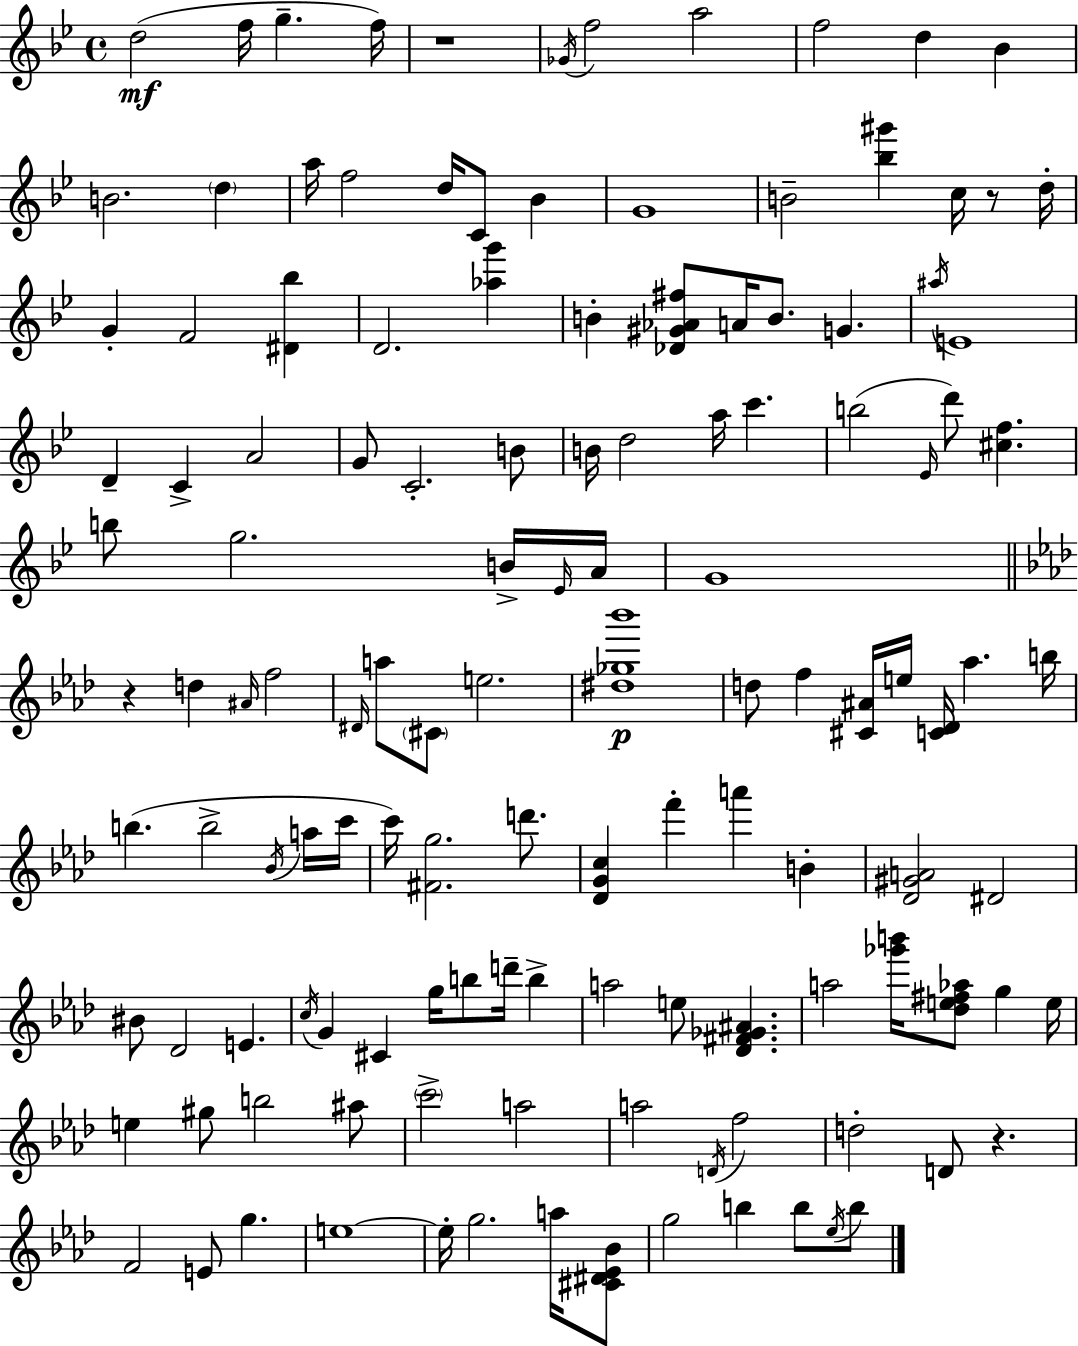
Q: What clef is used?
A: treble